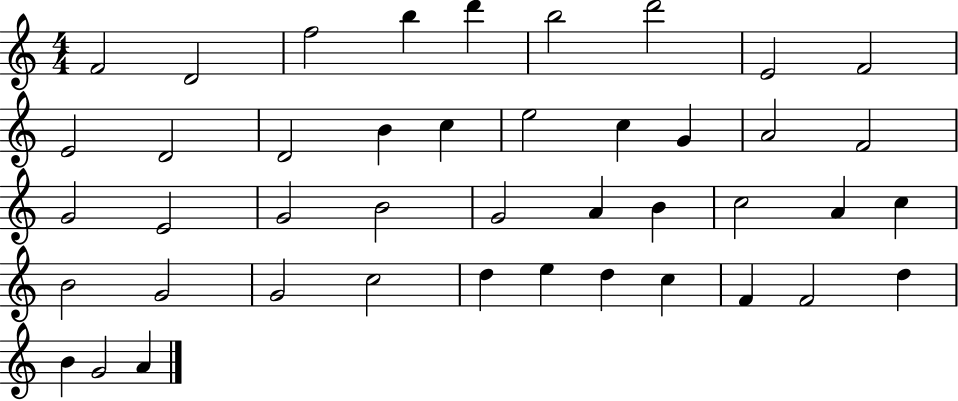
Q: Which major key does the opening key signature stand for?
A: C major